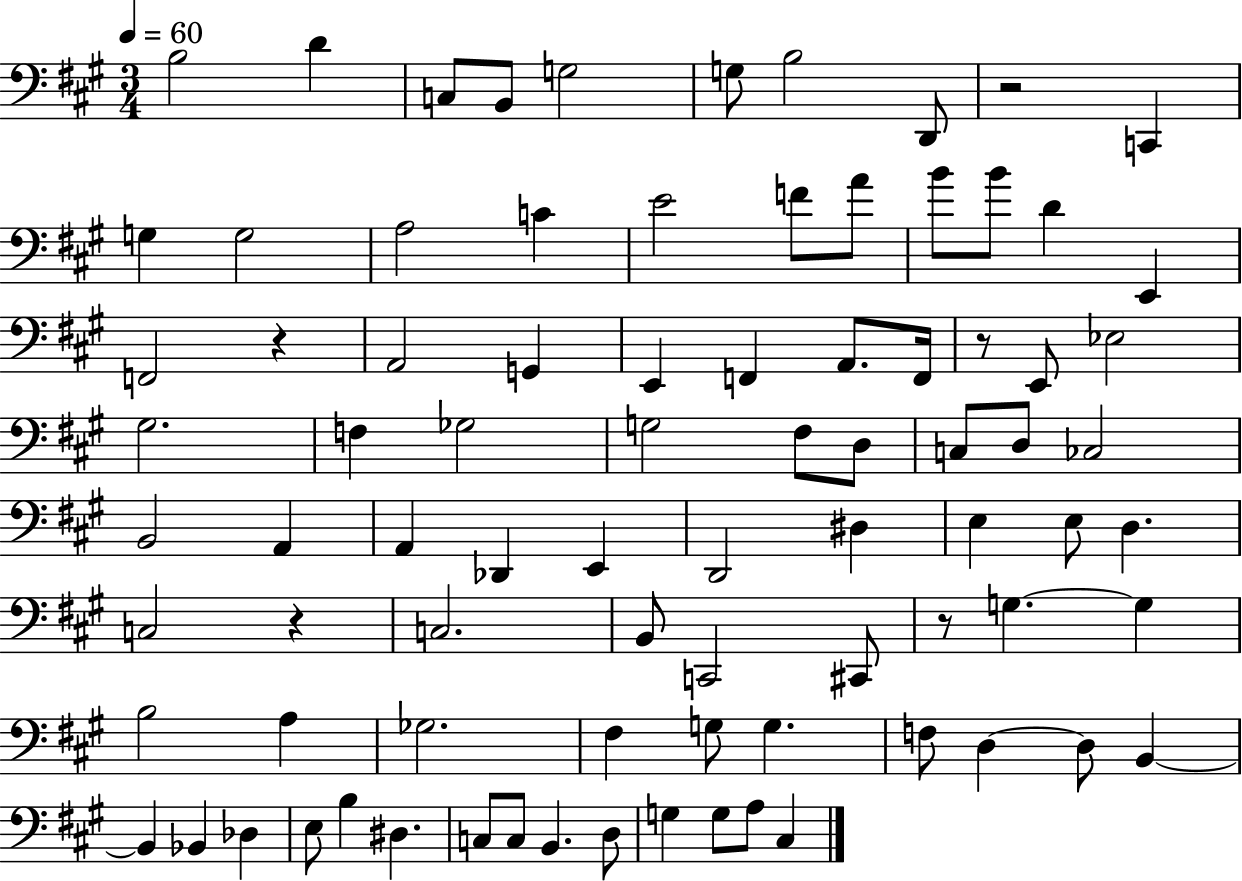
X:1
T:
M:3/4
L:1/8
Q:1/4=60
K:A clef=bass
B,4 D2 | =C, B,, =G,4 | =G, B,4 D,, | z4 =C,,2 |
=G,2 =G,4 | A,4 =C2 | E4 =F A | B B D2 E,,2 |
=F,,4 z2 | A,,4 =G,,2 | E,,2 =F,,2 A,,3/2 =F,,/2 | z E,, _E,4 |
G,6 | =F,2 _G,4 | =G,4 F, D, | =C, D, _C,4 |
B,,4 A,,2 | A,,2 _D,,2 E,,2 | D,,4 ^D,2 | E,2 E, D,3 |
=C,4 z2 | =C,6 | B,, =C,,4 ^C,, | z =G,3- =G,2 |
B,4 A,2 | _G,6 | F,2 =G, =G,3 | =F, D,2- D, B,,2- |
B,,2 _B,,2 _D,2 | E, B,2 ^D,3 | =C, =C, B,,3 D, | =G,2 =G, A, C,2 |]